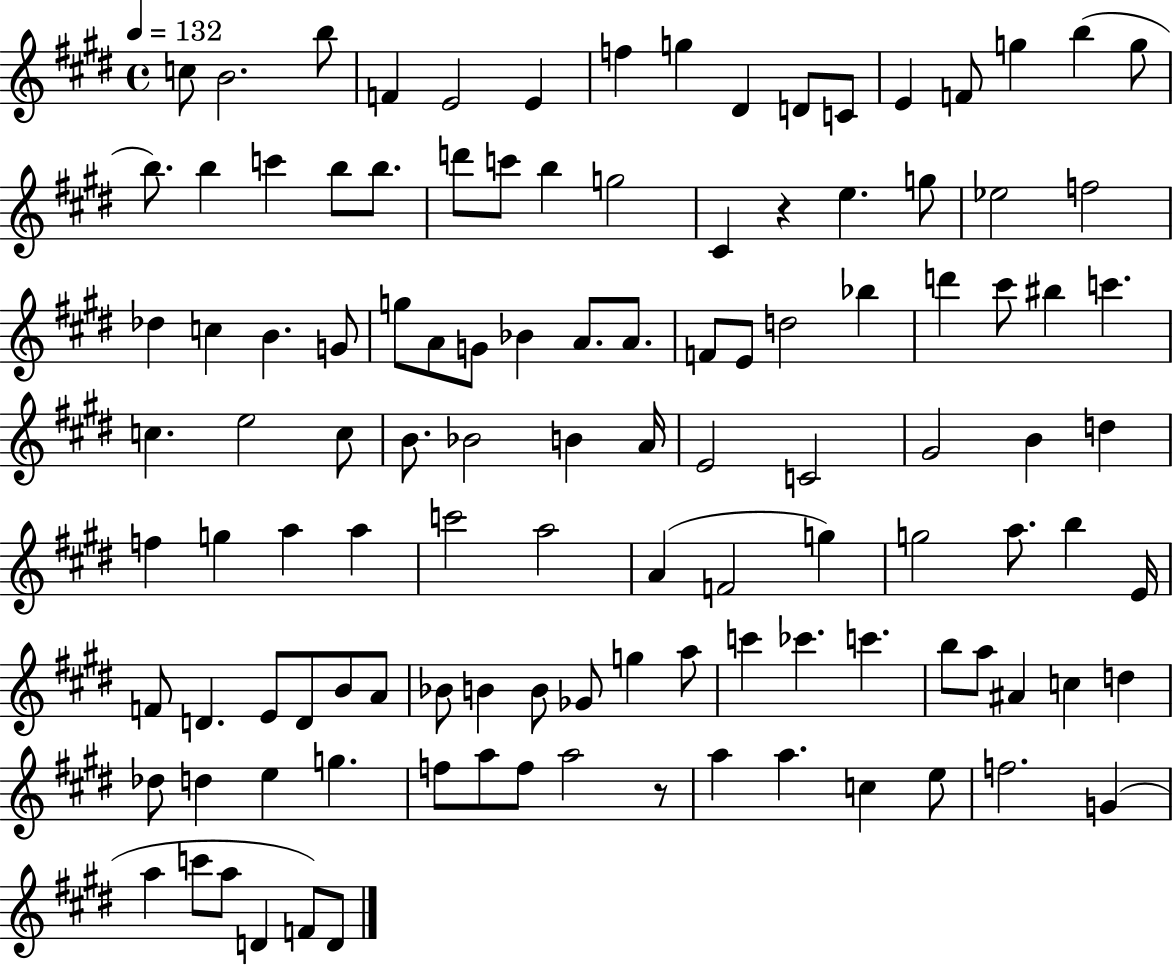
{
  \clef treble
  \time 4/4
  \defaultTimeSignature
  \key e \major
  \tempo 4 = 132
  c''8 b'2. b''8 | f'4 e'2 e'4 | f''4 g''4 dis'4 d'8 c'8 | e'4 f'8 g''4 b''4( g''8 | \break b''8.) b''4 c'''4 b''8 b''8. | d'''8 c'''8 b''4 g''2 | cis'4 r4 e''4. g''8 | ees''2 f''2 | \break des''4 c''4 b'4. g'8 | g''8 a'8 g'8 bes'4 a'8. a'8. | f'8 e'8 d''2 bes''4 | d'''4 cis'''8 bis''4 c'''4. | \break c''4. e''2 c''8 | b'8. bes'2 b'4 a'16 | e'2 c'2 | gis'2 b'4 d''4 | \break f''4 g''4 a''4 a''4 | c'''2 a''2 | a'4( f'2 g''4) | g''2 a''8. b''4 e'16 | \break f'8 d'4. e'8 d'8 b'8 a'8 | bes'8 b'4 b'8 ges'8 g''4 a''8 | c'''4 ces'''4. c'''4. | b''8 a''8 ais'4 c''4 d''4 | \break des''8 d''4 e''4 g''4. | f''8 a''8 f''8 a''2 r8 | a''4 a''4. c''4 e''8 | f''2. g'4( | \break a''4 c'''8 a''8 d'4 f'8) d'8 | \bar "|."
}